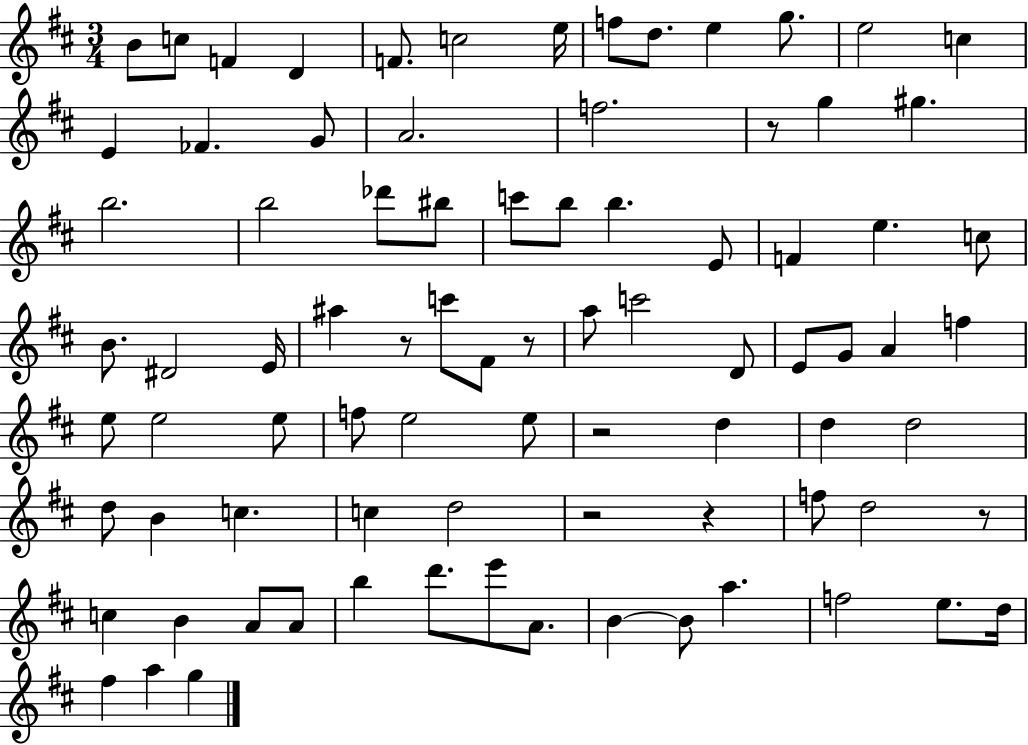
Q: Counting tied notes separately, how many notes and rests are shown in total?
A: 84